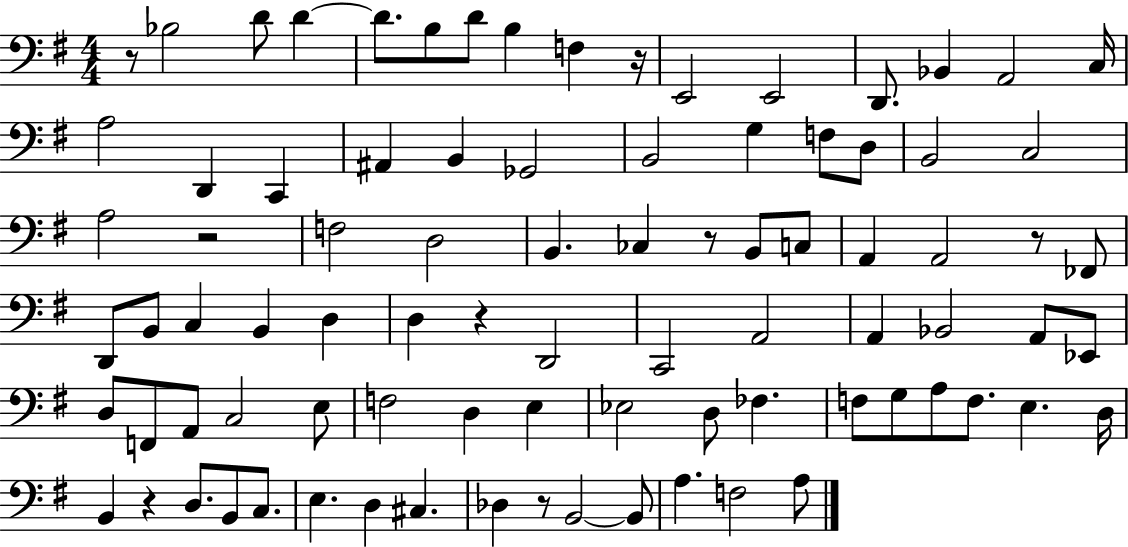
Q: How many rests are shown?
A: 8